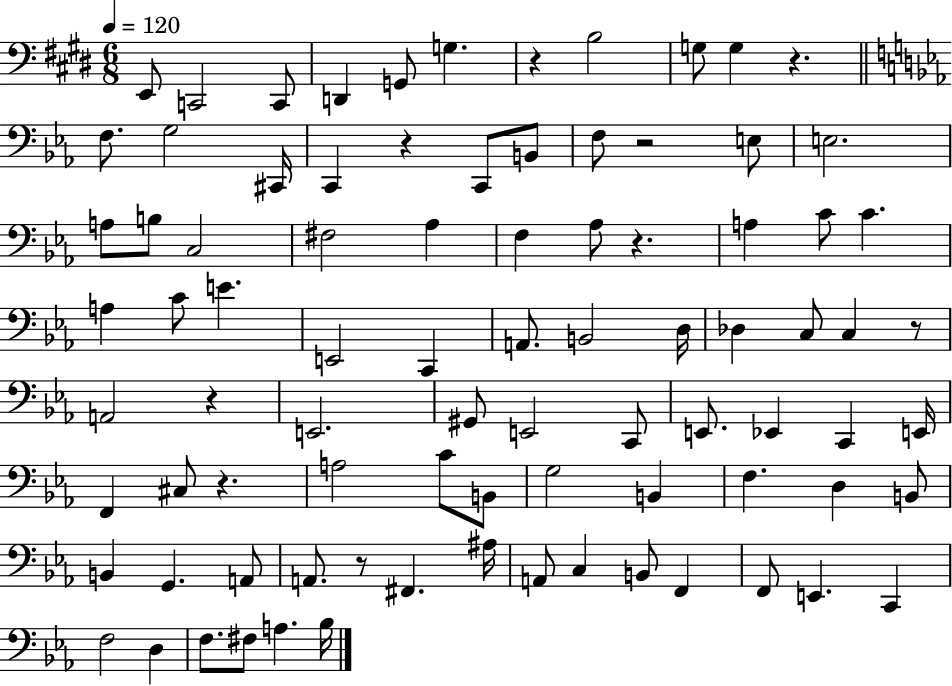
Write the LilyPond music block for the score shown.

{
  \clef bass
  \numericTimeSignature
  \time 6/8
  \key e \major
  \tempo 4 = 120
  e,8 c,2 c,8 | d,4 g,8 g4. | r4 b2 | g8 g4 r4. | \break \bar "||" \break \key ees \major f8. g2 cis,16 | c,4 r4 c,8 b,8 | f8 r2 e8 | e2. | \break a8 b8 c2 | fis2 aes4 | f4 aes8 r4. | a4 c'8 c'4. | \break a4 c'8 e'4. | e,2 c,4 | a,8. b,2 d16 | des4 c8 c4 r8 | \break a,2 r4 | e,2. | gis,8 e,2 c,8 | e,8. ees,4 c,4 e,16 | \break f,4 cis8 r4. | a2 c'8 b,8 | g2 b,4 | f4. d4 b,8 | \break b,4 g,4. a,8 | a,8. r8 fis,4. ais16 | a,8 c4 b,8 f,4 | f,8 e,4. c,4 | \break f2 d4 | f8. fis8 a4. bes16 | \bar "|."
}